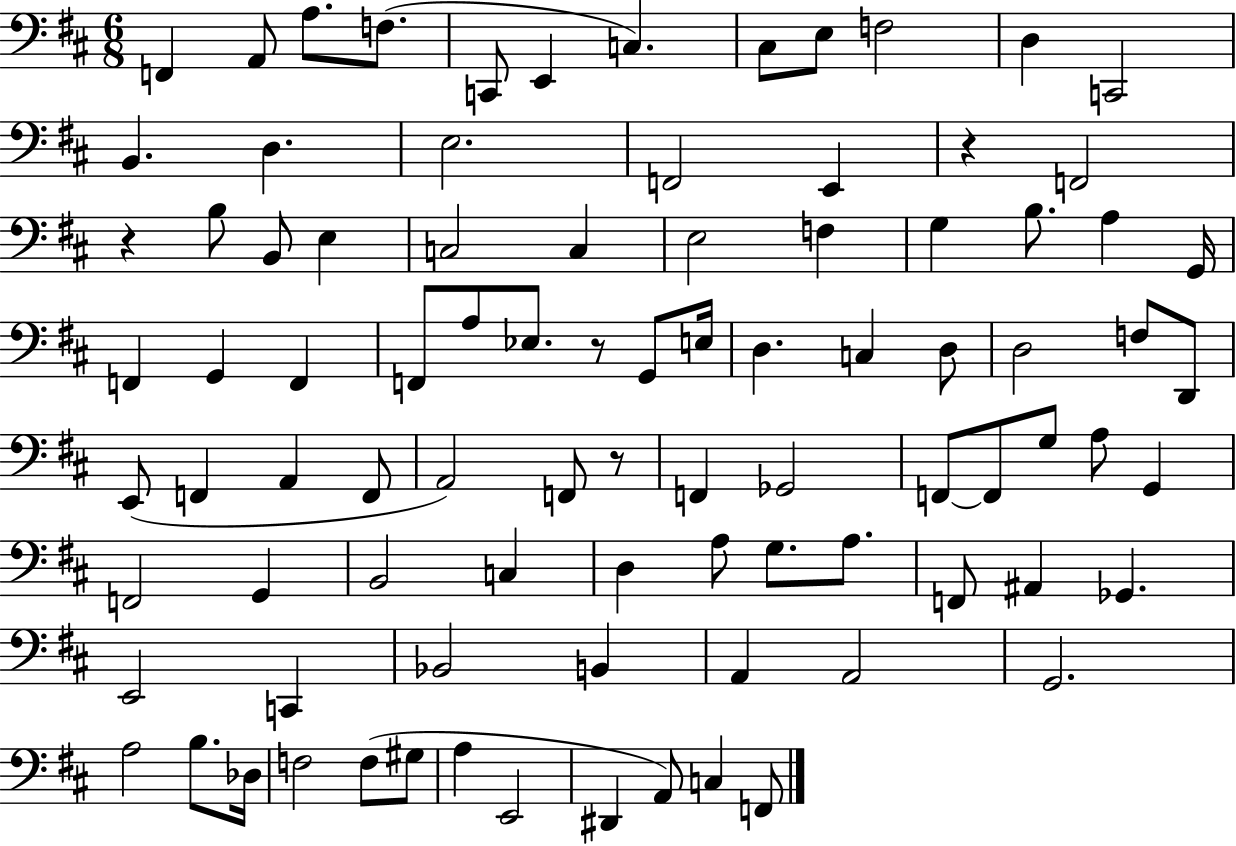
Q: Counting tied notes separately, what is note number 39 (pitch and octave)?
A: C3